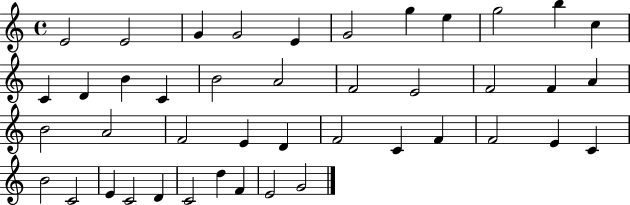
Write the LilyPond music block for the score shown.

{
  \clef treble
  \time 4/4
  \defaultTimeSignature
  \key c \major
  e'2 e'2 | g'4 g'2 e'4 | g'2 g''4 e''4 | g''2 b''4 c''4 | \break c'4 d'4 b'4 c'4 | b'2 a'2 | f'2 e'2 | f'2 f'4 a'4 | \break b'2 a'2 | f'2 e'4 d'4 | f'2 c'4 f'4 | f'2 e'4 c'4 | \break b'2 c'2 | e'4 c'2 d'4 | c'2 d''4 f'4 | e'2 g'2 | \break \bar "|."
}